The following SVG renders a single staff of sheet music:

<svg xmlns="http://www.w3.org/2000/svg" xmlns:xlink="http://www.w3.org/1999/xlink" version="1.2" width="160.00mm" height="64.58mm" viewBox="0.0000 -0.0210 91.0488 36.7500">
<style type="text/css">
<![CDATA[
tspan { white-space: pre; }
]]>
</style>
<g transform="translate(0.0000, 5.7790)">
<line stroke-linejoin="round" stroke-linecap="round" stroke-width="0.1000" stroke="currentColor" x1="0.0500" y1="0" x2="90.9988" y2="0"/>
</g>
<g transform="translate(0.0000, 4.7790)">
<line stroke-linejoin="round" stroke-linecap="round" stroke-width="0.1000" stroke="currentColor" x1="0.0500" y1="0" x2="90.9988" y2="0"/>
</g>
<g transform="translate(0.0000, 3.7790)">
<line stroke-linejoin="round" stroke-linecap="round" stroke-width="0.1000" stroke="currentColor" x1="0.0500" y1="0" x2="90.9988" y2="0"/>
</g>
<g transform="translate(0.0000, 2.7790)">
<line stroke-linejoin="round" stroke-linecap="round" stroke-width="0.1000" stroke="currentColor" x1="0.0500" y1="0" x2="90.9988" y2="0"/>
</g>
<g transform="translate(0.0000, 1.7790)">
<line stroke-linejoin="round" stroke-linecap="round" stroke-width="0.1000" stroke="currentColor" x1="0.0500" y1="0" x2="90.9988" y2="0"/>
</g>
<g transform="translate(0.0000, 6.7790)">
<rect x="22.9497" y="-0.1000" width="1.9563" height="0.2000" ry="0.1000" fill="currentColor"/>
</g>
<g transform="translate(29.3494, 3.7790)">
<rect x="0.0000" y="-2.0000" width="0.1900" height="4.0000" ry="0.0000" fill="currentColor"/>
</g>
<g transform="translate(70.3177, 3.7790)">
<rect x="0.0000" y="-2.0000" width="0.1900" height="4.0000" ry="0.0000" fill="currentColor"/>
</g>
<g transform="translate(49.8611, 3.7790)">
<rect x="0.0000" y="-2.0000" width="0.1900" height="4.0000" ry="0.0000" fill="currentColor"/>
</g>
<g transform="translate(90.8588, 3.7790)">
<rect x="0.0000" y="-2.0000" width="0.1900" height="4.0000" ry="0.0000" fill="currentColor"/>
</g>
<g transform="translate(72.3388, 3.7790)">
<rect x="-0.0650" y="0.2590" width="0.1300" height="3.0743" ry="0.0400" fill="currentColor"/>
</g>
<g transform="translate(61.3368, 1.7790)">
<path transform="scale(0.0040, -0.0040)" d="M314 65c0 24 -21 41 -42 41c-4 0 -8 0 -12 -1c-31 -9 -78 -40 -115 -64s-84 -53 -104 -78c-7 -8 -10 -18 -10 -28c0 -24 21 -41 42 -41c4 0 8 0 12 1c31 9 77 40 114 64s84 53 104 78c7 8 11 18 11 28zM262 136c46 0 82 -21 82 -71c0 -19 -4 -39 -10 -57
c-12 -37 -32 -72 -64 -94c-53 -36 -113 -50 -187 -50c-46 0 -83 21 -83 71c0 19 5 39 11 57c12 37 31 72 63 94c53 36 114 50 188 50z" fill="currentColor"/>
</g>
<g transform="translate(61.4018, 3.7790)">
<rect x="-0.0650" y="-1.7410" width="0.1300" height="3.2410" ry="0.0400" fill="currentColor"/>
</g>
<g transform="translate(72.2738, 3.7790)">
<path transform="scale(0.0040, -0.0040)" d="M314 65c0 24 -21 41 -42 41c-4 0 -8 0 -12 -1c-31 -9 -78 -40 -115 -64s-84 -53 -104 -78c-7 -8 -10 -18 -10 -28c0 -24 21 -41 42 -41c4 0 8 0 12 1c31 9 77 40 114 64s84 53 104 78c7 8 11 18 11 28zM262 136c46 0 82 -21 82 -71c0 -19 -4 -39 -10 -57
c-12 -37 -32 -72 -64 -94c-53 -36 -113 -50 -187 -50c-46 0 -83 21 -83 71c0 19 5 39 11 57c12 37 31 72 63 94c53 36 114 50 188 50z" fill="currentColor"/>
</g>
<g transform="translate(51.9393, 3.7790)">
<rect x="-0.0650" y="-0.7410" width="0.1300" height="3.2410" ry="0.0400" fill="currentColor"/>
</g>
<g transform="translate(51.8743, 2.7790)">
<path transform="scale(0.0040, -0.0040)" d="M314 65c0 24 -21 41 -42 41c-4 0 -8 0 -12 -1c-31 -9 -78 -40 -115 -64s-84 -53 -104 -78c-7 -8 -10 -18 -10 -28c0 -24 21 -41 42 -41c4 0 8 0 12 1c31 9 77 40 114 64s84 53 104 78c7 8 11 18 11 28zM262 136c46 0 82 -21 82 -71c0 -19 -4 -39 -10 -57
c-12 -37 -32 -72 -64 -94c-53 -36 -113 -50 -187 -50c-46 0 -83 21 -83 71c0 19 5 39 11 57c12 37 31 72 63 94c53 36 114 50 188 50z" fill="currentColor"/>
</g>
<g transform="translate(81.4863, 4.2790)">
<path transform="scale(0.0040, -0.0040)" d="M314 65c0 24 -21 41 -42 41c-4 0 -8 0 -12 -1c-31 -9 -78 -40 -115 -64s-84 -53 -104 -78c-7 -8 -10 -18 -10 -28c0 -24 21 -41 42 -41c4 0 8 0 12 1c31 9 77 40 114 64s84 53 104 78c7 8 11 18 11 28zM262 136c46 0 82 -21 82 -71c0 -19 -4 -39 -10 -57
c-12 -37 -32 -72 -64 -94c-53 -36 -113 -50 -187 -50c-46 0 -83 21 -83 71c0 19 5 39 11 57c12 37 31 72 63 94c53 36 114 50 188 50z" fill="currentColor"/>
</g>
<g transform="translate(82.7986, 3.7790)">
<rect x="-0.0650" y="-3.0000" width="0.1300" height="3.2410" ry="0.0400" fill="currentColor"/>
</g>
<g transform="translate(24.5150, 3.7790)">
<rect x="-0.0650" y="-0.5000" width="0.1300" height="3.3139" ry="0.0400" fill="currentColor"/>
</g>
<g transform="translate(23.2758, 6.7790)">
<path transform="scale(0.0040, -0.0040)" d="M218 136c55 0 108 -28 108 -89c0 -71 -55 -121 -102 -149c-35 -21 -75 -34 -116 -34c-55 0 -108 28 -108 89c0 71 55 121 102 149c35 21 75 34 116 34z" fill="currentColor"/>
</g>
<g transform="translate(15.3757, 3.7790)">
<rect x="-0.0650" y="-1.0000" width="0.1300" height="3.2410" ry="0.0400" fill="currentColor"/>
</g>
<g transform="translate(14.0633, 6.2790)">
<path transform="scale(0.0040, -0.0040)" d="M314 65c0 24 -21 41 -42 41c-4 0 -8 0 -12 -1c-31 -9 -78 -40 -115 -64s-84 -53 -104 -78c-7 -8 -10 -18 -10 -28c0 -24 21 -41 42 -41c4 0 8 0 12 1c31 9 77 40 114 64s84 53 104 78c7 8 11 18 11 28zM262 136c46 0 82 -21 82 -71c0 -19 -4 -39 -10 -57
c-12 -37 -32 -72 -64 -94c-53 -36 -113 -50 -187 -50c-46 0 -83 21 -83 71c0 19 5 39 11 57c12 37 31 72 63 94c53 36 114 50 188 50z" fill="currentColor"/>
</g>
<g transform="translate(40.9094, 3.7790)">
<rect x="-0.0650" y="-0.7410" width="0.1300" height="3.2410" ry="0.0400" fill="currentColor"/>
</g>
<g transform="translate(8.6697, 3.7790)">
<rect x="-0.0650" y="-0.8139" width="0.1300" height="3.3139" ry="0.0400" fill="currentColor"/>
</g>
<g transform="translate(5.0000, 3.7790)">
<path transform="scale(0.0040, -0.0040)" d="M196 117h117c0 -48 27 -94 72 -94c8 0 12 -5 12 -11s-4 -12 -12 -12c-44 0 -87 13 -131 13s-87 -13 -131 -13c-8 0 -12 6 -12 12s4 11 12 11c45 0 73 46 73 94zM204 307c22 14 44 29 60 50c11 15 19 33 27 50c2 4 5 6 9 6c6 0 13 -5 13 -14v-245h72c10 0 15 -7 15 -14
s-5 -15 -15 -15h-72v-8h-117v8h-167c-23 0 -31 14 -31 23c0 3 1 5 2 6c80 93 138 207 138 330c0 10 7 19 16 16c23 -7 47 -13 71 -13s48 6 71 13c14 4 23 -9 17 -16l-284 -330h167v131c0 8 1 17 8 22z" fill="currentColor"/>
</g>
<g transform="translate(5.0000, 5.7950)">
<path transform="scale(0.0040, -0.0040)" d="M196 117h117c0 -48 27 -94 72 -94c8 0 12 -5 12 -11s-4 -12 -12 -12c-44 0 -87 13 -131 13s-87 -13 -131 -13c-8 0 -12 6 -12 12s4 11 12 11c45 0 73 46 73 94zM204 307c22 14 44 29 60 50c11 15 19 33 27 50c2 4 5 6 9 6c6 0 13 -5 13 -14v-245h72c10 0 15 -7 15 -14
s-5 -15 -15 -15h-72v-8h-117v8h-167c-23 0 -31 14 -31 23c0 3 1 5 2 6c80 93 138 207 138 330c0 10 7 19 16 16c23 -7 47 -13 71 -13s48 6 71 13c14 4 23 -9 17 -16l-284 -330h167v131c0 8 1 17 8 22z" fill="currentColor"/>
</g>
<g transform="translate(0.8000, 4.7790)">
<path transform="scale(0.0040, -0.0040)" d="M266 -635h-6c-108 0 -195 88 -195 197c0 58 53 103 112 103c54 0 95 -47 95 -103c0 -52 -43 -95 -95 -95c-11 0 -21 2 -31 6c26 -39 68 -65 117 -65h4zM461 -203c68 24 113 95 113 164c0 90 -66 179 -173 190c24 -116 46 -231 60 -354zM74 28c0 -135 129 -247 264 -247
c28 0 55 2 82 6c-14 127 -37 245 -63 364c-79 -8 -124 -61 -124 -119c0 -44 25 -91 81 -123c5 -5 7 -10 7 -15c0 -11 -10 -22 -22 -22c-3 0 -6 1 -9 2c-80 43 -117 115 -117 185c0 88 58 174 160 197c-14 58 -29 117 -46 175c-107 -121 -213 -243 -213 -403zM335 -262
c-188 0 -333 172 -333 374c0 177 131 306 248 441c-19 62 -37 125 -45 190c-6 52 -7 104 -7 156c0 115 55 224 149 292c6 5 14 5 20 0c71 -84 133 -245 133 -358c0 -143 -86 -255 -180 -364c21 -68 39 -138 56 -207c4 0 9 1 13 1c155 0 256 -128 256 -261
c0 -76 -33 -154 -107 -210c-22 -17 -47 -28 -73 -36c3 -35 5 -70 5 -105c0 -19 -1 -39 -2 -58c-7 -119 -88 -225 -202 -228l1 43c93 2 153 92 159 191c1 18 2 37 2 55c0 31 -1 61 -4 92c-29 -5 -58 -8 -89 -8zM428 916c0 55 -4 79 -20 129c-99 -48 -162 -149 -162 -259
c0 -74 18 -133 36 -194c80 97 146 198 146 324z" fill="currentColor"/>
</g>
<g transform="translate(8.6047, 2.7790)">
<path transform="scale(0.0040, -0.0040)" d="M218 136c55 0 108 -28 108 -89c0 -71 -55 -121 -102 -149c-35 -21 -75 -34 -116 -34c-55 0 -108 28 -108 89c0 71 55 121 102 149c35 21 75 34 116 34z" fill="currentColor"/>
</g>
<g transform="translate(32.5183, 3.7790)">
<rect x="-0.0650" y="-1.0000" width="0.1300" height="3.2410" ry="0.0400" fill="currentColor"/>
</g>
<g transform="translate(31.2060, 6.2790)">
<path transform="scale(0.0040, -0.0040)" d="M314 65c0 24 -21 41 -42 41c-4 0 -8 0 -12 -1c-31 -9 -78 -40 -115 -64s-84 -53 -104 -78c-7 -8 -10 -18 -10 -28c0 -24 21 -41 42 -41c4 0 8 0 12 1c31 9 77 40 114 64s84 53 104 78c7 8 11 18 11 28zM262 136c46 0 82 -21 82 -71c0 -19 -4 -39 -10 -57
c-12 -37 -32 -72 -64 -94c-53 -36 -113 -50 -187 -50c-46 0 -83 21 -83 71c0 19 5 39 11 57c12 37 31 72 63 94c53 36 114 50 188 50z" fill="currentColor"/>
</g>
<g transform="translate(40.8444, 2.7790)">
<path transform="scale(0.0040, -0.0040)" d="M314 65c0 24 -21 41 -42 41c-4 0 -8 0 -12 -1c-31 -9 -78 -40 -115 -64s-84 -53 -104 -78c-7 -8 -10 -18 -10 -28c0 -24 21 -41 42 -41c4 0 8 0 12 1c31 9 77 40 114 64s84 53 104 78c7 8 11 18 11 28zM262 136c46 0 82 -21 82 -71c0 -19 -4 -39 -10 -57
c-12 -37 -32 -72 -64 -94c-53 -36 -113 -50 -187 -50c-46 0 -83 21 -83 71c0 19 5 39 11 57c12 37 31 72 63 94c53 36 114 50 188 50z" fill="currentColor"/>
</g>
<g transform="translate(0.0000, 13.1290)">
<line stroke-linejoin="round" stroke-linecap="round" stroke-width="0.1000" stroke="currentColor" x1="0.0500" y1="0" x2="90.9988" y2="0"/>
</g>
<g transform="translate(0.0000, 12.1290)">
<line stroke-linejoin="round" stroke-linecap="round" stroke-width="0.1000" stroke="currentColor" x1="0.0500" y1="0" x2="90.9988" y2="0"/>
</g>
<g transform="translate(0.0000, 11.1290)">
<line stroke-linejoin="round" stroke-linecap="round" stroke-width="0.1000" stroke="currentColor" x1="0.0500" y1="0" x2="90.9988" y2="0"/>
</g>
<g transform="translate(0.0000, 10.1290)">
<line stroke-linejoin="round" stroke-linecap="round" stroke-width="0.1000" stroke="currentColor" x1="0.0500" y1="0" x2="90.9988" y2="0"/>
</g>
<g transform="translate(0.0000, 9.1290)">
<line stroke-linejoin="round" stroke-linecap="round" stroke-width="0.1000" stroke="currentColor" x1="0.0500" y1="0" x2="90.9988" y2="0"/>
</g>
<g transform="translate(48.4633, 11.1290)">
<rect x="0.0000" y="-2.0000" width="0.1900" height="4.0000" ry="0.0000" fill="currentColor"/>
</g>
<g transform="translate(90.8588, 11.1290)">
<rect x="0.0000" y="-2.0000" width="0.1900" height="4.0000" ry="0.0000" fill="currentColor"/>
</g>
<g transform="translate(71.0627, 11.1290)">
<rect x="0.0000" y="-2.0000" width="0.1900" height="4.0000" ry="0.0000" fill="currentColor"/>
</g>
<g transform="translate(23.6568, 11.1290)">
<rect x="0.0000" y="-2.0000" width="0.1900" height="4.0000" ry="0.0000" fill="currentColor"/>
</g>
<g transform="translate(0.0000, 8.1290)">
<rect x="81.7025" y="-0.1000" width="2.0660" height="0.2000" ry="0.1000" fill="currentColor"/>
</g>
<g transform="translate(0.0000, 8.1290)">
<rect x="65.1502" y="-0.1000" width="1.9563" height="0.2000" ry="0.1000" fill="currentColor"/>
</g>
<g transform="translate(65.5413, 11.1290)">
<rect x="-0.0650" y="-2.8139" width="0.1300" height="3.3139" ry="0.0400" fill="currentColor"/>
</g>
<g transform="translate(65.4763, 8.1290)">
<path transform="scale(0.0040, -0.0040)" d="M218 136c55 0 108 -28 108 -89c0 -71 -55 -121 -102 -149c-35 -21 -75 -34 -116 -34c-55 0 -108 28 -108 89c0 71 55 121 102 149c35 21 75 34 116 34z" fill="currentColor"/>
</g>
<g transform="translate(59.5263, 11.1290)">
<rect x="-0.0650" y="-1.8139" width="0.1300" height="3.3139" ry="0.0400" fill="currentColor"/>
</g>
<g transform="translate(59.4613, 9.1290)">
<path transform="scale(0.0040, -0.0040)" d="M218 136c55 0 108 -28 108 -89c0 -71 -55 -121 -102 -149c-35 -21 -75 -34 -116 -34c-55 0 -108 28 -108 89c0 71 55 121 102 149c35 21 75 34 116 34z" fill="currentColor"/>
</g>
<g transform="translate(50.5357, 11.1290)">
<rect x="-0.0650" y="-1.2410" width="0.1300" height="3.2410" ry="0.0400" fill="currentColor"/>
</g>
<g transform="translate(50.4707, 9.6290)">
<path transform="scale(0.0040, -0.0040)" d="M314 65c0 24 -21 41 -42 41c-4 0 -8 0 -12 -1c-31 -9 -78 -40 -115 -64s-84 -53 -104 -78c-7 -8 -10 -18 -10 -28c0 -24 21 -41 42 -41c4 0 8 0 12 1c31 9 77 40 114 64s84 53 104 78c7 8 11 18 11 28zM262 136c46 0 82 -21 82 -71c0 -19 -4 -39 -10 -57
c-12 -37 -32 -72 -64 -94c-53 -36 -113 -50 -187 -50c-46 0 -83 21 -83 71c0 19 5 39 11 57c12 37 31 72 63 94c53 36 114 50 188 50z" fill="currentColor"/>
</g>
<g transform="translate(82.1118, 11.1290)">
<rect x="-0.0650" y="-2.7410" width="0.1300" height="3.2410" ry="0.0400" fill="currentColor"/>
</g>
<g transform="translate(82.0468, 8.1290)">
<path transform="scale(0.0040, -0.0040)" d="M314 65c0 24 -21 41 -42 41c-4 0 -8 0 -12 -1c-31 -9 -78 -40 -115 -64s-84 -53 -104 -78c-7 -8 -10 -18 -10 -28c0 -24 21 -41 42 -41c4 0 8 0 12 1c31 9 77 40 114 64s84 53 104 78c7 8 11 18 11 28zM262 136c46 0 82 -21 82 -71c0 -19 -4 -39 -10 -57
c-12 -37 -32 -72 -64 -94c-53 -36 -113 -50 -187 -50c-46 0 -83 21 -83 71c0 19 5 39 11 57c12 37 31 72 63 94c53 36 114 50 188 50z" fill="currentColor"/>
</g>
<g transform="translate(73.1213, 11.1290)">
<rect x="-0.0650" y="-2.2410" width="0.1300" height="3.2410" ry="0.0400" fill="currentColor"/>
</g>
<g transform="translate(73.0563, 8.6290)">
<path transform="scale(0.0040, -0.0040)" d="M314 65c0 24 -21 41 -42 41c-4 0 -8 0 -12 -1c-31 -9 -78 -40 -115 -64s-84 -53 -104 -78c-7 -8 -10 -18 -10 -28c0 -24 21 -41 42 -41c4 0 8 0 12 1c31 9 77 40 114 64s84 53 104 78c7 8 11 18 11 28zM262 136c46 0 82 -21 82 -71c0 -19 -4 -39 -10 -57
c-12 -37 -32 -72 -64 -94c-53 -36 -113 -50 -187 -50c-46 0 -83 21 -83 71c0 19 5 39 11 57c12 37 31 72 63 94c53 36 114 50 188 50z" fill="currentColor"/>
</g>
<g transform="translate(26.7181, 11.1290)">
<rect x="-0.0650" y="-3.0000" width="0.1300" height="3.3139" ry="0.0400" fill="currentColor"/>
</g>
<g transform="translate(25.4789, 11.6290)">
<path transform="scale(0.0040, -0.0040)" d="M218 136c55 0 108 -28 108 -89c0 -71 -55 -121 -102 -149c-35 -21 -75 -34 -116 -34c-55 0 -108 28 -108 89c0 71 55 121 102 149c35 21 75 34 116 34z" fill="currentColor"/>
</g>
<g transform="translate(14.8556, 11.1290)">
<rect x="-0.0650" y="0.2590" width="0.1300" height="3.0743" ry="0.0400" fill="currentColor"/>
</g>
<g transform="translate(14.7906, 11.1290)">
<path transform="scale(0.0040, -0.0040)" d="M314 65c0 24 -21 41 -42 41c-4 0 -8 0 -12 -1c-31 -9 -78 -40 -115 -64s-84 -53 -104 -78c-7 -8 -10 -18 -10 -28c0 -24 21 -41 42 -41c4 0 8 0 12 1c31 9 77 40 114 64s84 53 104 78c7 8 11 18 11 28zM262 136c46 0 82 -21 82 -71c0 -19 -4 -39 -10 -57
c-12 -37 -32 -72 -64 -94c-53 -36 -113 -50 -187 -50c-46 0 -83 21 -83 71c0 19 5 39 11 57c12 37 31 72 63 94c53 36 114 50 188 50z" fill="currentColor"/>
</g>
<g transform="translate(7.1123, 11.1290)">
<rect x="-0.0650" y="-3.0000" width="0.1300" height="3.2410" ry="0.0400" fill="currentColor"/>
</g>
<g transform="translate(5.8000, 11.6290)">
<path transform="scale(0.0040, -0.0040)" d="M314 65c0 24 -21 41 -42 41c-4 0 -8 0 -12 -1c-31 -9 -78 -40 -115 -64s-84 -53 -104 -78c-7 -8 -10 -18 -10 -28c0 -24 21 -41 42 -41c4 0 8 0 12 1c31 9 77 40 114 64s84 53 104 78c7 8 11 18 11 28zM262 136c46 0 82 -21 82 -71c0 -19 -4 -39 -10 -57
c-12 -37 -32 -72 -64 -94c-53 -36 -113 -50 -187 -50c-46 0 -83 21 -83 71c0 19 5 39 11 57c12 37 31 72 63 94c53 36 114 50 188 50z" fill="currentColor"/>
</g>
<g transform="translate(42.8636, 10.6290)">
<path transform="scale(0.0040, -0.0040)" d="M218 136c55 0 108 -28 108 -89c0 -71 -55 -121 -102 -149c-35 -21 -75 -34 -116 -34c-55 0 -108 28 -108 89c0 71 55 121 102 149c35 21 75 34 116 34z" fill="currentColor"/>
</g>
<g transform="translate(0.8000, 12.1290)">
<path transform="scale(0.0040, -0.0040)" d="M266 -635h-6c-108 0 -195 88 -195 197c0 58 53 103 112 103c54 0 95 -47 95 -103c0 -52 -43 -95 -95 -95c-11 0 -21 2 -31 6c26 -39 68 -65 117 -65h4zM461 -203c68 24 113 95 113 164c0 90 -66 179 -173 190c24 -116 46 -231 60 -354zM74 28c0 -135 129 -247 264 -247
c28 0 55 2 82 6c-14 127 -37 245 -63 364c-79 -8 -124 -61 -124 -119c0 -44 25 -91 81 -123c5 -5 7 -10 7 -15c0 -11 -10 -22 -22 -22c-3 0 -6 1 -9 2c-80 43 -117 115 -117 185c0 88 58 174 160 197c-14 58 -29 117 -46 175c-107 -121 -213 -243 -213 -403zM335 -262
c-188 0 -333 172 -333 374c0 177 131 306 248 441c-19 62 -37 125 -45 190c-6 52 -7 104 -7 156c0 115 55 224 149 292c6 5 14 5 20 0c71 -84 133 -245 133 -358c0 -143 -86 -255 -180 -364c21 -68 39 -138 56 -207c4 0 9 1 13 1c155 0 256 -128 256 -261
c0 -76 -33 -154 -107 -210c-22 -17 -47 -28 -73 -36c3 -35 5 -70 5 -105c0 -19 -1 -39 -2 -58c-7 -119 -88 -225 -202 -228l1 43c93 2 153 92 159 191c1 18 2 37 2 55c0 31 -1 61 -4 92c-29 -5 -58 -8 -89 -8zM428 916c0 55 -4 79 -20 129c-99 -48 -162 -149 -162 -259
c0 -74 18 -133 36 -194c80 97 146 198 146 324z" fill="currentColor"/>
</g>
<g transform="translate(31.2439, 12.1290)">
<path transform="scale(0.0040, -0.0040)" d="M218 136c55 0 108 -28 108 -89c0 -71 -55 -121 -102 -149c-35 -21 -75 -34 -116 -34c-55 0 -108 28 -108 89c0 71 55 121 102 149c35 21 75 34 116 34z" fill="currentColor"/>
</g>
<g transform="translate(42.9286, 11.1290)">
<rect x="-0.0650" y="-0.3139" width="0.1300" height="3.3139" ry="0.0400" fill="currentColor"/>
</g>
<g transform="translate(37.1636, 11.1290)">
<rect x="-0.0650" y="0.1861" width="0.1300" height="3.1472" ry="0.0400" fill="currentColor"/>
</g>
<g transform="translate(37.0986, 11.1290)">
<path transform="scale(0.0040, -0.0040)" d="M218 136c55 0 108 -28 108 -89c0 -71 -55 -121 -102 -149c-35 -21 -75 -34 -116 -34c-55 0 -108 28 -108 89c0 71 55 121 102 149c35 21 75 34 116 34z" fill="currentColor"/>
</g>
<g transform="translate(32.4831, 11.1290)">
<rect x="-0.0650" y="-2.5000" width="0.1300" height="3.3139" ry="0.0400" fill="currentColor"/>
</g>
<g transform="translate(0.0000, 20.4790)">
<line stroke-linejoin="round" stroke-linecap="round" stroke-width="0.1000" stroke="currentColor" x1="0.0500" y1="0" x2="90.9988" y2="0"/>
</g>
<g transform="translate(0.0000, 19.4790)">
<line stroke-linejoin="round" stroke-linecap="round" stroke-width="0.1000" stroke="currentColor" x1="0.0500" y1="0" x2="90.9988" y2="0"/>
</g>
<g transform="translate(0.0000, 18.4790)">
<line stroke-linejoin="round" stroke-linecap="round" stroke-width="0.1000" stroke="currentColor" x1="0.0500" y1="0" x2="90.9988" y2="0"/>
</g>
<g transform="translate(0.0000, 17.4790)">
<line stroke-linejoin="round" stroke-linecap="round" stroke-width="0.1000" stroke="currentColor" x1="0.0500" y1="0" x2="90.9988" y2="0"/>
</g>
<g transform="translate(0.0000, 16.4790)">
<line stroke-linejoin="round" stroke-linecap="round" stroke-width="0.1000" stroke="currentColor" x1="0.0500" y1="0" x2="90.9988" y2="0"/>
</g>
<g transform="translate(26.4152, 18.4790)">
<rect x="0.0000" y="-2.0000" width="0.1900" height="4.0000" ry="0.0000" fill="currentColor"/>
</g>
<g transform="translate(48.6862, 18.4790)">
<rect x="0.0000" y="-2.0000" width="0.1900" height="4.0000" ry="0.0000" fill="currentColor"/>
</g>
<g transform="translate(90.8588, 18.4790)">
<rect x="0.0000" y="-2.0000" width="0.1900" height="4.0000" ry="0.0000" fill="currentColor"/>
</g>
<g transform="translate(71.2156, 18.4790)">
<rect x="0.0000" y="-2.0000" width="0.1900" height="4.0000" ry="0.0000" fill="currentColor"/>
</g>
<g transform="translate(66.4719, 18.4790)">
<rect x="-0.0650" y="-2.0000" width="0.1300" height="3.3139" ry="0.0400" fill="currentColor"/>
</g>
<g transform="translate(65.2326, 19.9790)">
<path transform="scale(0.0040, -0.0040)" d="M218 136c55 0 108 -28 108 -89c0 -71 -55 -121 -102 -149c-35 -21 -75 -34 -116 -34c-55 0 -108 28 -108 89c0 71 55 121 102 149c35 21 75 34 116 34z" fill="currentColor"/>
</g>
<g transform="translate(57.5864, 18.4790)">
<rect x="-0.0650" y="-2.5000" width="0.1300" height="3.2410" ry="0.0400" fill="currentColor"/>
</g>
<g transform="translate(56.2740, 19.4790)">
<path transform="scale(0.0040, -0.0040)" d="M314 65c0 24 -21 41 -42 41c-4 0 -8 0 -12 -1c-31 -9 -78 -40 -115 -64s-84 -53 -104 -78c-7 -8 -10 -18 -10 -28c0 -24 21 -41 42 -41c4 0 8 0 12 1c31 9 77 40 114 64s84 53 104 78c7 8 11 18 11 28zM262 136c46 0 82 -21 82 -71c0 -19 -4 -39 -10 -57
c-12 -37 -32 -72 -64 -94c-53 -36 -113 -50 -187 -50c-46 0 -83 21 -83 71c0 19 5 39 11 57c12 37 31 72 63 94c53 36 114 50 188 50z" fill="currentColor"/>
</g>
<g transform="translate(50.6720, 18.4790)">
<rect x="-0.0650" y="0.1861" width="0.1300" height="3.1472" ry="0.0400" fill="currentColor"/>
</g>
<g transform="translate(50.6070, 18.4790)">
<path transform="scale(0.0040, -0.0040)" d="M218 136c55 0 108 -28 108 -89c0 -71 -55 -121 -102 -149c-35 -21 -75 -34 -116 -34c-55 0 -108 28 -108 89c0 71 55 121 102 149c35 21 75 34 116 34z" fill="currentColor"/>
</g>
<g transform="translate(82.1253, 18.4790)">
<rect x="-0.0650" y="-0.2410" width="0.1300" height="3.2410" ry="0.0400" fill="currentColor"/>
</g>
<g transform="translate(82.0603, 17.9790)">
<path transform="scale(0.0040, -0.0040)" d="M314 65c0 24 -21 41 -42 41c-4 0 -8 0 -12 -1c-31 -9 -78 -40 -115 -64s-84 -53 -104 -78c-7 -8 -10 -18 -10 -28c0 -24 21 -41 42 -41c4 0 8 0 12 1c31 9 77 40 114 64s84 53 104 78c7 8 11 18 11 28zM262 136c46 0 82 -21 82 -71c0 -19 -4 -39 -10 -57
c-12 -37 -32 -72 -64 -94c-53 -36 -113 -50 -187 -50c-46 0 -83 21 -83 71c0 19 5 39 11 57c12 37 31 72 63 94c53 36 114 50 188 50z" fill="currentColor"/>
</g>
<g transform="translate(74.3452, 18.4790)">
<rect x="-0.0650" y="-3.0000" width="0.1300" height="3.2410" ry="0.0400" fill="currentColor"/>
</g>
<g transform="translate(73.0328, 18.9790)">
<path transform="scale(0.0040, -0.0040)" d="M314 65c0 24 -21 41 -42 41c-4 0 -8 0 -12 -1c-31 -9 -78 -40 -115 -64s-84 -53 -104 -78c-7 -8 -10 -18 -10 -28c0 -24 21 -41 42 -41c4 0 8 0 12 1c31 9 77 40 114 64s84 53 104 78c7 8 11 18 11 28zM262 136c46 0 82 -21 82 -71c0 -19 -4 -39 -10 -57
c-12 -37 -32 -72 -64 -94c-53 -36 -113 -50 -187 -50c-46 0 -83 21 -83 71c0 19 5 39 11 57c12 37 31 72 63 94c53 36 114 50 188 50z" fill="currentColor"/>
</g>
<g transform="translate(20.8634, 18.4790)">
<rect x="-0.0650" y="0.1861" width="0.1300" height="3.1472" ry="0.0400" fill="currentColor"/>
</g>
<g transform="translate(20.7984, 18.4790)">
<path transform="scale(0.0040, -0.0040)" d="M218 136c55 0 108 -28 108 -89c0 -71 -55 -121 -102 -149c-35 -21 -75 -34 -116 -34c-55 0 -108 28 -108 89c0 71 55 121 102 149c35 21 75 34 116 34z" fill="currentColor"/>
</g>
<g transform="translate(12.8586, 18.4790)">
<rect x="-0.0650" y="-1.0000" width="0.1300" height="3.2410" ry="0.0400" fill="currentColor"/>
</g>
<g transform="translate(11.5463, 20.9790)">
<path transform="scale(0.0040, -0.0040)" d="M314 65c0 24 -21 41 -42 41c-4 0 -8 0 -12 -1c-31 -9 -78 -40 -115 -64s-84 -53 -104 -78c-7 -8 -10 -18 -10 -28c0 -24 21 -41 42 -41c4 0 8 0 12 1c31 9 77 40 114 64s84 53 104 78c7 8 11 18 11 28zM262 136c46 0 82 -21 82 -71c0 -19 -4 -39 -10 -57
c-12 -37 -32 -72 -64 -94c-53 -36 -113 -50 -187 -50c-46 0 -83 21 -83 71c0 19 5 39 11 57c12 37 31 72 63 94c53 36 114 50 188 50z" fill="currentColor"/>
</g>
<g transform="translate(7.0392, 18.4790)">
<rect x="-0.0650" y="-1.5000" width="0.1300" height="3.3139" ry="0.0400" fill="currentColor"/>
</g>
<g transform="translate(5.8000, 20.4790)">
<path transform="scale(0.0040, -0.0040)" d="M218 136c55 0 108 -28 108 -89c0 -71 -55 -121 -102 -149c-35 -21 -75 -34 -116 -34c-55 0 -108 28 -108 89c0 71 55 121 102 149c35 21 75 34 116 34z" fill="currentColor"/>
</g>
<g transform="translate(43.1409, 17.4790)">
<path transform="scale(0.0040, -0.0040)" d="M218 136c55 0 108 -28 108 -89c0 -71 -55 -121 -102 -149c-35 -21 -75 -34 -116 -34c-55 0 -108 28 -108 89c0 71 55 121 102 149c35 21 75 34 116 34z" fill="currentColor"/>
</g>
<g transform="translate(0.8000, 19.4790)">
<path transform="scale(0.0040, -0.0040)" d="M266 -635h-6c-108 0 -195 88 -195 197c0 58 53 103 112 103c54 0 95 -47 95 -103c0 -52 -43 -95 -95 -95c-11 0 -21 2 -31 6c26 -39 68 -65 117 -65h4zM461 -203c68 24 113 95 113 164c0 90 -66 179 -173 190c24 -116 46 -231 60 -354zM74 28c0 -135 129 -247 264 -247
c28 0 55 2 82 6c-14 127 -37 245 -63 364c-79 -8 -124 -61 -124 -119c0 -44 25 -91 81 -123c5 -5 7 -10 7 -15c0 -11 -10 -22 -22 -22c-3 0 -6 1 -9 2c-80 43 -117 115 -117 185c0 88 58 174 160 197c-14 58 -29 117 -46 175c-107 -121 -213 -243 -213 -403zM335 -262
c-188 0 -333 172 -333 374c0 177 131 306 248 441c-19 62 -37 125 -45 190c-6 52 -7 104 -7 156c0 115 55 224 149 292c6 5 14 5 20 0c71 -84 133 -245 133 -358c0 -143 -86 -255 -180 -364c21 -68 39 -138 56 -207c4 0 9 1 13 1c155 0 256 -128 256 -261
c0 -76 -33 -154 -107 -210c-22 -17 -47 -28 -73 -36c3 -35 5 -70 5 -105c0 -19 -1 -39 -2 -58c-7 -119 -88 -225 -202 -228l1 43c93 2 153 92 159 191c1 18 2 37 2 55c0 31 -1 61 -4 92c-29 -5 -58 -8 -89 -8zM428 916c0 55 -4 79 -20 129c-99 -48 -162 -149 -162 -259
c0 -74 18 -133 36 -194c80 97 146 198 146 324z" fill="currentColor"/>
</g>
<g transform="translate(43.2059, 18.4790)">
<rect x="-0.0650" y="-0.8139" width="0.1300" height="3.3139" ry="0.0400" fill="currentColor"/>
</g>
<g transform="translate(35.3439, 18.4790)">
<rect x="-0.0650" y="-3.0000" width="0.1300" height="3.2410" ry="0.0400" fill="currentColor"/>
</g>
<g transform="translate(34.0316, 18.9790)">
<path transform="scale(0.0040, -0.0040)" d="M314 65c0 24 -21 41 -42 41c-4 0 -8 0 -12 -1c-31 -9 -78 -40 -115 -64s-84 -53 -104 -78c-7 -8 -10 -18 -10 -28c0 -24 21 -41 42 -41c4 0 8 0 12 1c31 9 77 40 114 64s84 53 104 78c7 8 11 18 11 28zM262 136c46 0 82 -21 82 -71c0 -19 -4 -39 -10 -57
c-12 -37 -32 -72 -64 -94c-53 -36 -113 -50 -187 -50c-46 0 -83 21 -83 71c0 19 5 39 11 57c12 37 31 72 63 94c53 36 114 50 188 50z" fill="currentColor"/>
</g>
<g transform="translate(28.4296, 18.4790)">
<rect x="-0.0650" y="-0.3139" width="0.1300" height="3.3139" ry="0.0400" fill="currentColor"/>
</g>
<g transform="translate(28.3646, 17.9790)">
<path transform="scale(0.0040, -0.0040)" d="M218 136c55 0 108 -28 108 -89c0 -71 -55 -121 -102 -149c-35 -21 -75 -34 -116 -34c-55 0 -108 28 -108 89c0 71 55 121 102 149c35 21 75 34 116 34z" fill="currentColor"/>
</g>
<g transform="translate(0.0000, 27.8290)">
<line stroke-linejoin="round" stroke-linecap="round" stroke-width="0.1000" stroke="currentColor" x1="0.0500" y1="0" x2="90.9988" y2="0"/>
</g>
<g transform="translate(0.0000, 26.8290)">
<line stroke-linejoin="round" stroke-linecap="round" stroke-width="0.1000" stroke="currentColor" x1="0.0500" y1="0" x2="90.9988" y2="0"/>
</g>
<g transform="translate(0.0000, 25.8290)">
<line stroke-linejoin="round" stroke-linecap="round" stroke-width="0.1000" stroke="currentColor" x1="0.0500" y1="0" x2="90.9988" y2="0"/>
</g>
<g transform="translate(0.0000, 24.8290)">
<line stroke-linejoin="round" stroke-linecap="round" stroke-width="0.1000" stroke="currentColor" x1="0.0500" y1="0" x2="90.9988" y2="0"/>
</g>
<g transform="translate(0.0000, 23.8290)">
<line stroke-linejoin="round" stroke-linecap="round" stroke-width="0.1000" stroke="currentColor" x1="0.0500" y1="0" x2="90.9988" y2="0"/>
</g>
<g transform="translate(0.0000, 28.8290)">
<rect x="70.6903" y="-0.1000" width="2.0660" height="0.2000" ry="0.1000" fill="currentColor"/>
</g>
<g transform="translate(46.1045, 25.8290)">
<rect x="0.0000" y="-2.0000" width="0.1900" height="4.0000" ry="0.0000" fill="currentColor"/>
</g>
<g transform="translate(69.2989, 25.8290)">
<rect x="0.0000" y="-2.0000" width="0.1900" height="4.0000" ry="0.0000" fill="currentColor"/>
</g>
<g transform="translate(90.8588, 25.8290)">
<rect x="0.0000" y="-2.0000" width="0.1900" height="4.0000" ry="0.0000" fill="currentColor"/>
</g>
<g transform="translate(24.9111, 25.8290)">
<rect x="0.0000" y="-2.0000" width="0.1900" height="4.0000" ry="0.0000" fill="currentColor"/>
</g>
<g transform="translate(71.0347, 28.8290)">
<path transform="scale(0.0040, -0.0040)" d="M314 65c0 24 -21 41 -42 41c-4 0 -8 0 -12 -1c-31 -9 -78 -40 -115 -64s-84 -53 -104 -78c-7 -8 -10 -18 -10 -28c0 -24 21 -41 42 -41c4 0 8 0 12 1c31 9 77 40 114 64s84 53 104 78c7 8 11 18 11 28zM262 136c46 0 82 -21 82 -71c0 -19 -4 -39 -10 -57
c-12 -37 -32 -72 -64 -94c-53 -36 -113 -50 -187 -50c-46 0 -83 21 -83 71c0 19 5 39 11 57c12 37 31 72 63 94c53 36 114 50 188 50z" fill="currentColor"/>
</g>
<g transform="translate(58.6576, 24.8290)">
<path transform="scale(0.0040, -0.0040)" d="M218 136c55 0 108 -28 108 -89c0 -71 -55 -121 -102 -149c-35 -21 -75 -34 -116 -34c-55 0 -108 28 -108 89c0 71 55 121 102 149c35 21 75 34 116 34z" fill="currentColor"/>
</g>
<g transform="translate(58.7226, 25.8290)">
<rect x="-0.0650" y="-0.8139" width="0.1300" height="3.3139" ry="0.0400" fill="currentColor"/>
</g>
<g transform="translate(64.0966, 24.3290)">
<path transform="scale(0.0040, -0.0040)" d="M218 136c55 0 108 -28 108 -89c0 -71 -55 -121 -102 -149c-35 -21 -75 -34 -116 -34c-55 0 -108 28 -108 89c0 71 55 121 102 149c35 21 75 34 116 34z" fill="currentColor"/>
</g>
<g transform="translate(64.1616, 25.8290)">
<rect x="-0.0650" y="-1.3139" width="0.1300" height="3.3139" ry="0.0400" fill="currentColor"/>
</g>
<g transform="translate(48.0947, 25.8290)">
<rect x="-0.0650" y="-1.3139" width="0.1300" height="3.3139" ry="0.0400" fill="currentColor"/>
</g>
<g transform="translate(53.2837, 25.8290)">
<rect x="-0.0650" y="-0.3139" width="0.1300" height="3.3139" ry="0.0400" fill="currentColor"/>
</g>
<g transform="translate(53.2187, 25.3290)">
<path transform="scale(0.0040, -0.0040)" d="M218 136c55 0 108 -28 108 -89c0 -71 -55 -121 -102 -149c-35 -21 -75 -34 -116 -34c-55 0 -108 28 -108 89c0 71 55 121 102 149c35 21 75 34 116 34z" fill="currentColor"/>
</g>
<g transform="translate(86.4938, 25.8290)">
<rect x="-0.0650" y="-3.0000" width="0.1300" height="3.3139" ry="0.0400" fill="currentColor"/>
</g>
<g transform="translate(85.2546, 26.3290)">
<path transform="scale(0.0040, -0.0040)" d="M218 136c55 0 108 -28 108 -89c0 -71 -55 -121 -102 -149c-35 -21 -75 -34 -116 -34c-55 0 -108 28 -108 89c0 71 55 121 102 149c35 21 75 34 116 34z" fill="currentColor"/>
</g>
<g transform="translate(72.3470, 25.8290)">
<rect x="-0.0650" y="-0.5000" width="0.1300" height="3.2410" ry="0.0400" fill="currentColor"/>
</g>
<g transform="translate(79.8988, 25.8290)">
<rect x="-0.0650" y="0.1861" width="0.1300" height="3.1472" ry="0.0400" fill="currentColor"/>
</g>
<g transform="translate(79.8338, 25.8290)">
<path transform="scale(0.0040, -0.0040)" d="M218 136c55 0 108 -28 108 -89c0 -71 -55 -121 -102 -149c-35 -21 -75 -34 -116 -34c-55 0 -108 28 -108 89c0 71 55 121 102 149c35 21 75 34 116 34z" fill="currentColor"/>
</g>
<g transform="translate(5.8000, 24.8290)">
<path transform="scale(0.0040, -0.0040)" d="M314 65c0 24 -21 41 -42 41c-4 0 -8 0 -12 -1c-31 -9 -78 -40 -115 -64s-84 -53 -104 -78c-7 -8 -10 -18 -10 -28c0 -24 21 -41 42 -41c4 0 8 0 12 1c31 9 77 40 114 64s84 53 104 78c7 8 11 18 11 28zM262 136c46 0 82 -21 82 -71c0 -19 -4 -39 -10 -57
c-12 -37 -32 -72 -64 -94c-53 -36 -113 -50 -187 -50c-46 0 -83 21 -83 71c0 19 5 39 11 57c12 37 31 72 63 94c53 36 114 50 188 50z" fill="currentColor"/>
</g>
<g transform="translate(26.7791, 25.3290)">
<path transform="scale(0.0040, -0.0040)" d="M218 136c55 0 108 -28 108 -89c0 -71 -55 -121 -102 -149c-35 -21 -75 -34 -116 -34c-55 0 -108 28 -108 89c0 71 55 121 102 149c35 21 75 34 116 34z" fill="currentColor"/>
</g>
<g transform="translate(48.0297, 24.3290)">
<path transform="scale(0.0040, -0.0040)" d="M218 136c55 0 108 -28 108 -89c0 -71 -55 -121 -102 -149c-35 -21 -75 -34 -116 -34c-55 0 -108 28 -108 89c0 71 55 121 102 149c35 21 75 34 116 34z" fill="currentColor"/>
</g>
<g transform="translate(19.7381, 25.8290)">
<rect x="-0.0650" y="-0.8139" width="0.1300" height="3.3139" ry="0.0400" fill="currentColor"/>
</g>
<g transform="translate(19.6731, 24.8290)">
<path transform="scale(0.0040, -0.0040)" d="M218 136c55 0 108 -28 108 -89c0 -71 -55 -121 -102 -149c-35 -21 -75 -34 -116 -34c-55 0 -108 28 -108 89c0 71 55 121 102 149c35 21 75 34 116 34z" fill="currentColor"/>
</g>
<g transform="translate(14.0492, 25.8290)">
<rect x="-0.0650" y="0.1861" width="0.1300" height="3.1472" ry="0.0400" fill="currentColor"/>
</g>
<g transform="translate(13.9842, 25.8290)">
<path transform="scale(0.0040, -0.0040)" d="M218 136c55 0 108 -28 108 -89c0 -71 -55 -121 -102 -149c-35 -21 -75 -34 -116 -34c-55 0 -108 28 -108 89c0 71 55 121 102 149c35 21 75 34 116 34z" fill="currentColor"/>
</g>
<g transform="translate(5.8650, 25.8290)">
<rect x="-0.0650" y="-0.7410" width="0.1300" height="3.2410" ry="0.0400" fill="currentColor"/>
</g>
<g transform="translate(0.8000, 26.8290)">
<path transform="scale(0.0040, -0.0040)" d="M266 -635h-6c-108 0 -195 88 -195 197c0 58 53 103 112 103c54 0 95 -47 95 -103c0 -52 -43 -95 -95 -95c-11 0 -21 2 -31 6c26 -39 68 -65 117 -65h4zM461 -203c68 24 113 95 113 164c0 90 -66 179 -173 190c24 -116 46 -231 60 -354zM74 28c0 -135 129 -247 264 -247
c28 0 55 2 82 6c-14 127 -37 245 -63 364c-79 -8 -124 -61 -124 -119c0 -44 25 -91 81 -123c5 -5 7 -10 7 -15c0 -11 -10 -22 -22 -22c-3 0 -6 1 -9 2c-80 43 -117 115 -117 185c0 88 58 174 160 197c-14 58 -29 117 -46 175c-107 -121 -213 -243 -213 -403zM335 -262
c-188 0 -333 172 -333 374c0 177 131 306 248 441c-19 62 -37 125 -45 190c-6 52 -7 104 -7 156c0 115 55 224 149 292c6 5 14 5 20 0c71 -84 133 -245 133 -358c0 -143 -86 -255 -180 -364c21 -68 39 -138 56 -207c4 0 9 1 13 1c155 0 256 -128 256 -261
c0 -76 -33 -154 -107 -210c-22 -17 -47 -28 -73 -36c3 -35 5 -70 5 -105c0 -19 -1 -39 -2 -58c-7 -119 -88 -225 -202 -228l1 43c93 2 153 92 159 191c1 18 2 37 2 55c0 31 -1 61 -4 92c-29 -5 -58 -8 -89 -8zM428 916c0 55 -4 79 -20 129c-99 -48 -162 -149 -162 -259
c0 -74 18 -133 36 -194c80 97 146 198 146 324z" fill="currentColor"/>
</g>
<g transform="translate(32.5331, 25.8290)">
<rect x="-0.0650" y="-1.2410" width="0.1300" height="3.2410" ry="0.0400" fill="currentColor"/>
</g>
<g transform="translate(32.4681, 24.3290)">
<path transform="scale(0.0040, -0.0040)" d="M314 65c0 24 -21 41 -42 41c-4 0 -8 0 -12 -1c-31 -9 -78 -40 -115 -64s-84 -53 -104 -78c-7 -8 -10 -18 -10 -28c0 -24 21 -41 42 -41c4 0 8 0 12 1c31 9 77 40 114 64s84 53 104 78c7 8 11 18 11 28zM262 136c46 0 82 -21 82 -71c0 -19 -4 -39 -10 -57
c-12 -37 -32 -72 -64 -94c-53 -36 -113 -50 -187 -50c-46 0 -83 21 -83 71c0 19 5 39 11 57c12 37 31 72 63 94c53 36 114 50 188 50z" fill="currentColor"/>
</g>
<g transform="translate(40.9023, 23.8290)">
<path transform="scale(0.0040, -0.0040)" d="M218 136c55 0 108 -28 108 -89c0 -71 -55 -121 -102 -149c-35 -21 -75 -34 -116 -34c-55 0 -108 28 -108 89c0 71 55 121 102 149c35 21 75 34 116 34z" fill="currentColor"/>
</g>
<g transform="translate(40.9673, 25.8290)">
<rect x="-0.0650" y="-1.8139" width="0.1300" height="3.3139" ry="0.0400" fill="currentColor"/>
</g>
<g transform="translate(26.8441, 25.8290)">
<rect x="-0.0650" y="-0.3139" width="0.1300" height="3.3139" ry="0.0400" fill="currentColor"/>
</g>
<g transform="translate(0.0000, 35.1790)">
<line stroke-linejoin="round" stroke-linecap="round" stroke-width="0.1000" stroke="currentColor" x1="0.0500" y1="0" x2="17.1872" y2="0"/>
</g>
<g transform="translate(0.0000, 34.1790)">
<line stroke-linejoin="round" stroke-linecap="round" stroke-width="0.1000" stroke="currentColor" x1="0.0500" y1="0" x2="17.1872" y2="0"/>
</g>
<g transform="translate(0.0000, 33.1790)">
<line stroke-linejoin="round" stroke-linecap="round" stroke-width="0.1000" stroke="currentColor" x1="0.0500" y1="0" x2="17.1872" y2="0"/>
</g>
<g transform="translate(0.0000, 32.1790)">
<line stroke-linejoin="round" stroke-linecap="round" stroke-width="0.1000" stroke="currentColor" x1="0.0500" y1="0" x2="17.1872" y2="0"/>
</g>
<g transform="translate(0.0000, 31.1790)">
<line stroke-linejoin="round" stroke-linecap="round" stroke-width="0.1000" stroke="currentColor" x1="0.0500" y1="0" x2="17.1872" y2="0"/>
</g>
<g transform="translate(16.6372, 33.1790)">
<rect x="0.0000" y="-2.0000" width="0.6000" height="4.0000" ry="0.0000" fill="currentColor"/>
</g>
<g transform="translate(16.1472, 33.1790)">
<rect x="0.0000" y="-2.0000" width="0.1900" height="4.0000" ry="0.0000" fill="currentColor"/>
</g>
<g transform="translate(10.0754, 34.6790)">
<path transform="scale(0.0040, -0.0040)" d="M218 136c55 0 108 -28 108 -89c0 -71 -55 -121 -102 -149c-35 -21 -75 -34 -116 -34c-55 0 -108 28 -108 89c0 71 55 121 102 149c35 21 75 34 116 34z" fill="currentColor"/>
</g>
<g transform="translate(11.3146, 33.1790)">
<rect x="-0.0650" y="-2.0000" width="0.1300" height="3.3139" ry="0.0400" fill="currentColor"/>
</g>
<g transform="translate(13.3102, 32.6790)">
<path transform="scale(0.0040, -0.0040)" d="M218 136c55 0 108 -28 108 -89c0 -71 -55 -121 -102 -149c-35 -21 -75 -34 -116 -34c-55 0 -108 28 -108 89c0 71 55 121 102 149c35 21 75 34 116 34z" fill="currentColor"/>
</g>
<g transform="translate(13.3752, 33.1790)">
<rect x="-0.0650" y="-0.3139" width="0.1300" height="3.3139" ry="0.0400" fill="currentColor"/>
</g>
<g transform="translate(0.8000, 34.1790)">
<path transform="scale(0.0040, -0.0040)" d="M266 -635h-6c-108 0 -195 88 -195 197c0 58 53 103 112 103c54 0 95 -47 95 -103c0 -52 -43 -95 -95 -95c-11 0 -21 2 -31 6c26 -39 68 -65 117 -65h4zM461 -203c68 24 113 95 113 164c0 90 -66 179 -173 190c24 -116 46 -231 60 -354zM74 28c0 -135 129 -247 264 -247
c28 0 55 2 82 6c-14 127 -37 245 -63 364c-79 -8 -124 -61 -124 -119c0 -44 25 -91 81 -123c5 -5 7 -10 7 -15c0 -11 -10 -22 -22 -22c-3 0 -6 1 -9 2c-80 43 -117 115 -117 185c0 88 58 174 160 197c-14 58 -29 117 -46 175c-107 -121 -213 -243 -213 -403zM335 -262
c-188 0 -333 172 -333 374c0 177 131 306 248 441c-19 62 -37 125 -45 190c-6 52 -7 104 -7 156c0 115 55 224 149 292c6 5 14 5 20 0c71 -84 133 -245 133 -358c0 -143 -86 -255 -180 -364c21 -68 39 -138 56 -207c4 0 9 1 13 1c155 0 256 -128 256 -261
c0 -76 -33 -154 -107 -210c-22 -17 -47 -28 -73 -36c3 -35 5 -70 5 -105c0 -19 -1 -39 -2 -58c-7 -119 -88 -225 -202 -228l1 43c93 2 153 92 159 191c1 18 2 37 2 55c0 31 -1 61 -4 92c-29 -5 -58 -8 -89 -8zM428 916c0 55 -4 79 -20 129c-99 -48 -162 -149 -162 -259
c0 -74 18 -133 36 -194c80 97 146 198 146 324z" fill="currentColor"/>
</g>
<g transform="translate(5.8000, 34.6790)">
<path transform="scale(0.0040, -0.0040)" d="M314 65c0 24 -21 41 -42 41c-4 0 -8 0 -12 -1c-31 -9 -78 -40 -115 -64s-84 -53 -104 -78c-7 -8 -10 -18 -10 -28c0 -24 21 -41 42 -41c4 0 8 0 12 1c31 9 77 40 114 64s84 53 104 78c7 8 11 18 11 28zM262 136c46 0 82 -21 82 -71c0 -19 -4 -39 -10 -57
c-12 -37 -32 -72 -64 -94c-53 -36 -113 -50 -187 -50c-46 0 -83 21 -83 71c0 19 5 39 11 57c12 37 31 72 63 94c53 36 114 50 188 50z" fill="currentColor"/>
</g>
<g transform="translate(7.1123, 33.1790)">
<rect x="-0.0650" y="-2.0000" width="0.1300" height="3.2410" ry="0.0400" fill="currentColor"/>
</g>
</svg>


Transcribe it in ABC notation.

X:1
T:
M:4/4
L:1/8
K:C
d2 D4 C2 | D4 d4 | d4 f4 | B4 A4 |
A4 B4 | A2 G2 B2 c2 | e4 f2 a2 | g4 a4 |
E2 D4 B2 | c2 A4 d2 | B2 G4 F2 | A4 c4 |
d4 B2 d2 | c2 e4 f2 | e2 c2 d2 e2 | C4 B2 A2 |
F4 F2 c2 |]